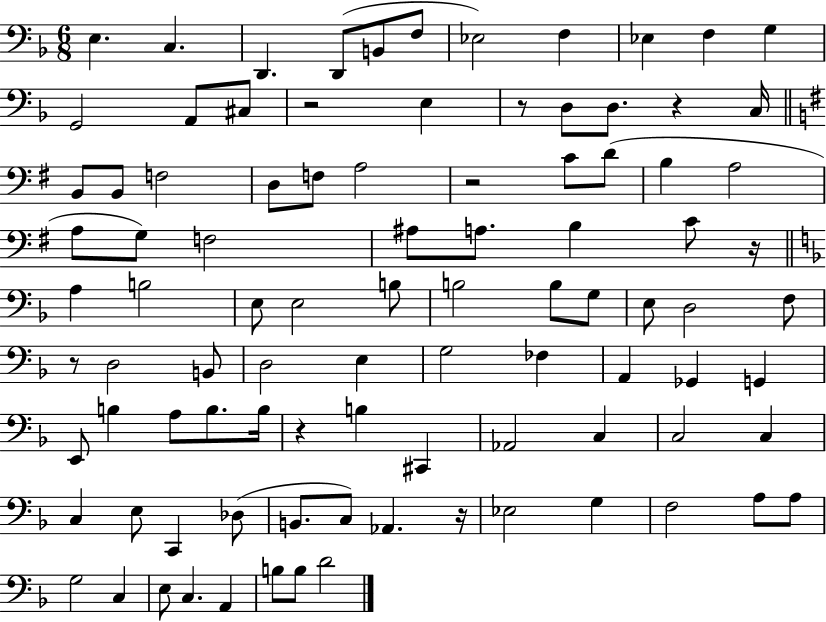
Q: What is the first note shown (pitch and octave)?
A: E3